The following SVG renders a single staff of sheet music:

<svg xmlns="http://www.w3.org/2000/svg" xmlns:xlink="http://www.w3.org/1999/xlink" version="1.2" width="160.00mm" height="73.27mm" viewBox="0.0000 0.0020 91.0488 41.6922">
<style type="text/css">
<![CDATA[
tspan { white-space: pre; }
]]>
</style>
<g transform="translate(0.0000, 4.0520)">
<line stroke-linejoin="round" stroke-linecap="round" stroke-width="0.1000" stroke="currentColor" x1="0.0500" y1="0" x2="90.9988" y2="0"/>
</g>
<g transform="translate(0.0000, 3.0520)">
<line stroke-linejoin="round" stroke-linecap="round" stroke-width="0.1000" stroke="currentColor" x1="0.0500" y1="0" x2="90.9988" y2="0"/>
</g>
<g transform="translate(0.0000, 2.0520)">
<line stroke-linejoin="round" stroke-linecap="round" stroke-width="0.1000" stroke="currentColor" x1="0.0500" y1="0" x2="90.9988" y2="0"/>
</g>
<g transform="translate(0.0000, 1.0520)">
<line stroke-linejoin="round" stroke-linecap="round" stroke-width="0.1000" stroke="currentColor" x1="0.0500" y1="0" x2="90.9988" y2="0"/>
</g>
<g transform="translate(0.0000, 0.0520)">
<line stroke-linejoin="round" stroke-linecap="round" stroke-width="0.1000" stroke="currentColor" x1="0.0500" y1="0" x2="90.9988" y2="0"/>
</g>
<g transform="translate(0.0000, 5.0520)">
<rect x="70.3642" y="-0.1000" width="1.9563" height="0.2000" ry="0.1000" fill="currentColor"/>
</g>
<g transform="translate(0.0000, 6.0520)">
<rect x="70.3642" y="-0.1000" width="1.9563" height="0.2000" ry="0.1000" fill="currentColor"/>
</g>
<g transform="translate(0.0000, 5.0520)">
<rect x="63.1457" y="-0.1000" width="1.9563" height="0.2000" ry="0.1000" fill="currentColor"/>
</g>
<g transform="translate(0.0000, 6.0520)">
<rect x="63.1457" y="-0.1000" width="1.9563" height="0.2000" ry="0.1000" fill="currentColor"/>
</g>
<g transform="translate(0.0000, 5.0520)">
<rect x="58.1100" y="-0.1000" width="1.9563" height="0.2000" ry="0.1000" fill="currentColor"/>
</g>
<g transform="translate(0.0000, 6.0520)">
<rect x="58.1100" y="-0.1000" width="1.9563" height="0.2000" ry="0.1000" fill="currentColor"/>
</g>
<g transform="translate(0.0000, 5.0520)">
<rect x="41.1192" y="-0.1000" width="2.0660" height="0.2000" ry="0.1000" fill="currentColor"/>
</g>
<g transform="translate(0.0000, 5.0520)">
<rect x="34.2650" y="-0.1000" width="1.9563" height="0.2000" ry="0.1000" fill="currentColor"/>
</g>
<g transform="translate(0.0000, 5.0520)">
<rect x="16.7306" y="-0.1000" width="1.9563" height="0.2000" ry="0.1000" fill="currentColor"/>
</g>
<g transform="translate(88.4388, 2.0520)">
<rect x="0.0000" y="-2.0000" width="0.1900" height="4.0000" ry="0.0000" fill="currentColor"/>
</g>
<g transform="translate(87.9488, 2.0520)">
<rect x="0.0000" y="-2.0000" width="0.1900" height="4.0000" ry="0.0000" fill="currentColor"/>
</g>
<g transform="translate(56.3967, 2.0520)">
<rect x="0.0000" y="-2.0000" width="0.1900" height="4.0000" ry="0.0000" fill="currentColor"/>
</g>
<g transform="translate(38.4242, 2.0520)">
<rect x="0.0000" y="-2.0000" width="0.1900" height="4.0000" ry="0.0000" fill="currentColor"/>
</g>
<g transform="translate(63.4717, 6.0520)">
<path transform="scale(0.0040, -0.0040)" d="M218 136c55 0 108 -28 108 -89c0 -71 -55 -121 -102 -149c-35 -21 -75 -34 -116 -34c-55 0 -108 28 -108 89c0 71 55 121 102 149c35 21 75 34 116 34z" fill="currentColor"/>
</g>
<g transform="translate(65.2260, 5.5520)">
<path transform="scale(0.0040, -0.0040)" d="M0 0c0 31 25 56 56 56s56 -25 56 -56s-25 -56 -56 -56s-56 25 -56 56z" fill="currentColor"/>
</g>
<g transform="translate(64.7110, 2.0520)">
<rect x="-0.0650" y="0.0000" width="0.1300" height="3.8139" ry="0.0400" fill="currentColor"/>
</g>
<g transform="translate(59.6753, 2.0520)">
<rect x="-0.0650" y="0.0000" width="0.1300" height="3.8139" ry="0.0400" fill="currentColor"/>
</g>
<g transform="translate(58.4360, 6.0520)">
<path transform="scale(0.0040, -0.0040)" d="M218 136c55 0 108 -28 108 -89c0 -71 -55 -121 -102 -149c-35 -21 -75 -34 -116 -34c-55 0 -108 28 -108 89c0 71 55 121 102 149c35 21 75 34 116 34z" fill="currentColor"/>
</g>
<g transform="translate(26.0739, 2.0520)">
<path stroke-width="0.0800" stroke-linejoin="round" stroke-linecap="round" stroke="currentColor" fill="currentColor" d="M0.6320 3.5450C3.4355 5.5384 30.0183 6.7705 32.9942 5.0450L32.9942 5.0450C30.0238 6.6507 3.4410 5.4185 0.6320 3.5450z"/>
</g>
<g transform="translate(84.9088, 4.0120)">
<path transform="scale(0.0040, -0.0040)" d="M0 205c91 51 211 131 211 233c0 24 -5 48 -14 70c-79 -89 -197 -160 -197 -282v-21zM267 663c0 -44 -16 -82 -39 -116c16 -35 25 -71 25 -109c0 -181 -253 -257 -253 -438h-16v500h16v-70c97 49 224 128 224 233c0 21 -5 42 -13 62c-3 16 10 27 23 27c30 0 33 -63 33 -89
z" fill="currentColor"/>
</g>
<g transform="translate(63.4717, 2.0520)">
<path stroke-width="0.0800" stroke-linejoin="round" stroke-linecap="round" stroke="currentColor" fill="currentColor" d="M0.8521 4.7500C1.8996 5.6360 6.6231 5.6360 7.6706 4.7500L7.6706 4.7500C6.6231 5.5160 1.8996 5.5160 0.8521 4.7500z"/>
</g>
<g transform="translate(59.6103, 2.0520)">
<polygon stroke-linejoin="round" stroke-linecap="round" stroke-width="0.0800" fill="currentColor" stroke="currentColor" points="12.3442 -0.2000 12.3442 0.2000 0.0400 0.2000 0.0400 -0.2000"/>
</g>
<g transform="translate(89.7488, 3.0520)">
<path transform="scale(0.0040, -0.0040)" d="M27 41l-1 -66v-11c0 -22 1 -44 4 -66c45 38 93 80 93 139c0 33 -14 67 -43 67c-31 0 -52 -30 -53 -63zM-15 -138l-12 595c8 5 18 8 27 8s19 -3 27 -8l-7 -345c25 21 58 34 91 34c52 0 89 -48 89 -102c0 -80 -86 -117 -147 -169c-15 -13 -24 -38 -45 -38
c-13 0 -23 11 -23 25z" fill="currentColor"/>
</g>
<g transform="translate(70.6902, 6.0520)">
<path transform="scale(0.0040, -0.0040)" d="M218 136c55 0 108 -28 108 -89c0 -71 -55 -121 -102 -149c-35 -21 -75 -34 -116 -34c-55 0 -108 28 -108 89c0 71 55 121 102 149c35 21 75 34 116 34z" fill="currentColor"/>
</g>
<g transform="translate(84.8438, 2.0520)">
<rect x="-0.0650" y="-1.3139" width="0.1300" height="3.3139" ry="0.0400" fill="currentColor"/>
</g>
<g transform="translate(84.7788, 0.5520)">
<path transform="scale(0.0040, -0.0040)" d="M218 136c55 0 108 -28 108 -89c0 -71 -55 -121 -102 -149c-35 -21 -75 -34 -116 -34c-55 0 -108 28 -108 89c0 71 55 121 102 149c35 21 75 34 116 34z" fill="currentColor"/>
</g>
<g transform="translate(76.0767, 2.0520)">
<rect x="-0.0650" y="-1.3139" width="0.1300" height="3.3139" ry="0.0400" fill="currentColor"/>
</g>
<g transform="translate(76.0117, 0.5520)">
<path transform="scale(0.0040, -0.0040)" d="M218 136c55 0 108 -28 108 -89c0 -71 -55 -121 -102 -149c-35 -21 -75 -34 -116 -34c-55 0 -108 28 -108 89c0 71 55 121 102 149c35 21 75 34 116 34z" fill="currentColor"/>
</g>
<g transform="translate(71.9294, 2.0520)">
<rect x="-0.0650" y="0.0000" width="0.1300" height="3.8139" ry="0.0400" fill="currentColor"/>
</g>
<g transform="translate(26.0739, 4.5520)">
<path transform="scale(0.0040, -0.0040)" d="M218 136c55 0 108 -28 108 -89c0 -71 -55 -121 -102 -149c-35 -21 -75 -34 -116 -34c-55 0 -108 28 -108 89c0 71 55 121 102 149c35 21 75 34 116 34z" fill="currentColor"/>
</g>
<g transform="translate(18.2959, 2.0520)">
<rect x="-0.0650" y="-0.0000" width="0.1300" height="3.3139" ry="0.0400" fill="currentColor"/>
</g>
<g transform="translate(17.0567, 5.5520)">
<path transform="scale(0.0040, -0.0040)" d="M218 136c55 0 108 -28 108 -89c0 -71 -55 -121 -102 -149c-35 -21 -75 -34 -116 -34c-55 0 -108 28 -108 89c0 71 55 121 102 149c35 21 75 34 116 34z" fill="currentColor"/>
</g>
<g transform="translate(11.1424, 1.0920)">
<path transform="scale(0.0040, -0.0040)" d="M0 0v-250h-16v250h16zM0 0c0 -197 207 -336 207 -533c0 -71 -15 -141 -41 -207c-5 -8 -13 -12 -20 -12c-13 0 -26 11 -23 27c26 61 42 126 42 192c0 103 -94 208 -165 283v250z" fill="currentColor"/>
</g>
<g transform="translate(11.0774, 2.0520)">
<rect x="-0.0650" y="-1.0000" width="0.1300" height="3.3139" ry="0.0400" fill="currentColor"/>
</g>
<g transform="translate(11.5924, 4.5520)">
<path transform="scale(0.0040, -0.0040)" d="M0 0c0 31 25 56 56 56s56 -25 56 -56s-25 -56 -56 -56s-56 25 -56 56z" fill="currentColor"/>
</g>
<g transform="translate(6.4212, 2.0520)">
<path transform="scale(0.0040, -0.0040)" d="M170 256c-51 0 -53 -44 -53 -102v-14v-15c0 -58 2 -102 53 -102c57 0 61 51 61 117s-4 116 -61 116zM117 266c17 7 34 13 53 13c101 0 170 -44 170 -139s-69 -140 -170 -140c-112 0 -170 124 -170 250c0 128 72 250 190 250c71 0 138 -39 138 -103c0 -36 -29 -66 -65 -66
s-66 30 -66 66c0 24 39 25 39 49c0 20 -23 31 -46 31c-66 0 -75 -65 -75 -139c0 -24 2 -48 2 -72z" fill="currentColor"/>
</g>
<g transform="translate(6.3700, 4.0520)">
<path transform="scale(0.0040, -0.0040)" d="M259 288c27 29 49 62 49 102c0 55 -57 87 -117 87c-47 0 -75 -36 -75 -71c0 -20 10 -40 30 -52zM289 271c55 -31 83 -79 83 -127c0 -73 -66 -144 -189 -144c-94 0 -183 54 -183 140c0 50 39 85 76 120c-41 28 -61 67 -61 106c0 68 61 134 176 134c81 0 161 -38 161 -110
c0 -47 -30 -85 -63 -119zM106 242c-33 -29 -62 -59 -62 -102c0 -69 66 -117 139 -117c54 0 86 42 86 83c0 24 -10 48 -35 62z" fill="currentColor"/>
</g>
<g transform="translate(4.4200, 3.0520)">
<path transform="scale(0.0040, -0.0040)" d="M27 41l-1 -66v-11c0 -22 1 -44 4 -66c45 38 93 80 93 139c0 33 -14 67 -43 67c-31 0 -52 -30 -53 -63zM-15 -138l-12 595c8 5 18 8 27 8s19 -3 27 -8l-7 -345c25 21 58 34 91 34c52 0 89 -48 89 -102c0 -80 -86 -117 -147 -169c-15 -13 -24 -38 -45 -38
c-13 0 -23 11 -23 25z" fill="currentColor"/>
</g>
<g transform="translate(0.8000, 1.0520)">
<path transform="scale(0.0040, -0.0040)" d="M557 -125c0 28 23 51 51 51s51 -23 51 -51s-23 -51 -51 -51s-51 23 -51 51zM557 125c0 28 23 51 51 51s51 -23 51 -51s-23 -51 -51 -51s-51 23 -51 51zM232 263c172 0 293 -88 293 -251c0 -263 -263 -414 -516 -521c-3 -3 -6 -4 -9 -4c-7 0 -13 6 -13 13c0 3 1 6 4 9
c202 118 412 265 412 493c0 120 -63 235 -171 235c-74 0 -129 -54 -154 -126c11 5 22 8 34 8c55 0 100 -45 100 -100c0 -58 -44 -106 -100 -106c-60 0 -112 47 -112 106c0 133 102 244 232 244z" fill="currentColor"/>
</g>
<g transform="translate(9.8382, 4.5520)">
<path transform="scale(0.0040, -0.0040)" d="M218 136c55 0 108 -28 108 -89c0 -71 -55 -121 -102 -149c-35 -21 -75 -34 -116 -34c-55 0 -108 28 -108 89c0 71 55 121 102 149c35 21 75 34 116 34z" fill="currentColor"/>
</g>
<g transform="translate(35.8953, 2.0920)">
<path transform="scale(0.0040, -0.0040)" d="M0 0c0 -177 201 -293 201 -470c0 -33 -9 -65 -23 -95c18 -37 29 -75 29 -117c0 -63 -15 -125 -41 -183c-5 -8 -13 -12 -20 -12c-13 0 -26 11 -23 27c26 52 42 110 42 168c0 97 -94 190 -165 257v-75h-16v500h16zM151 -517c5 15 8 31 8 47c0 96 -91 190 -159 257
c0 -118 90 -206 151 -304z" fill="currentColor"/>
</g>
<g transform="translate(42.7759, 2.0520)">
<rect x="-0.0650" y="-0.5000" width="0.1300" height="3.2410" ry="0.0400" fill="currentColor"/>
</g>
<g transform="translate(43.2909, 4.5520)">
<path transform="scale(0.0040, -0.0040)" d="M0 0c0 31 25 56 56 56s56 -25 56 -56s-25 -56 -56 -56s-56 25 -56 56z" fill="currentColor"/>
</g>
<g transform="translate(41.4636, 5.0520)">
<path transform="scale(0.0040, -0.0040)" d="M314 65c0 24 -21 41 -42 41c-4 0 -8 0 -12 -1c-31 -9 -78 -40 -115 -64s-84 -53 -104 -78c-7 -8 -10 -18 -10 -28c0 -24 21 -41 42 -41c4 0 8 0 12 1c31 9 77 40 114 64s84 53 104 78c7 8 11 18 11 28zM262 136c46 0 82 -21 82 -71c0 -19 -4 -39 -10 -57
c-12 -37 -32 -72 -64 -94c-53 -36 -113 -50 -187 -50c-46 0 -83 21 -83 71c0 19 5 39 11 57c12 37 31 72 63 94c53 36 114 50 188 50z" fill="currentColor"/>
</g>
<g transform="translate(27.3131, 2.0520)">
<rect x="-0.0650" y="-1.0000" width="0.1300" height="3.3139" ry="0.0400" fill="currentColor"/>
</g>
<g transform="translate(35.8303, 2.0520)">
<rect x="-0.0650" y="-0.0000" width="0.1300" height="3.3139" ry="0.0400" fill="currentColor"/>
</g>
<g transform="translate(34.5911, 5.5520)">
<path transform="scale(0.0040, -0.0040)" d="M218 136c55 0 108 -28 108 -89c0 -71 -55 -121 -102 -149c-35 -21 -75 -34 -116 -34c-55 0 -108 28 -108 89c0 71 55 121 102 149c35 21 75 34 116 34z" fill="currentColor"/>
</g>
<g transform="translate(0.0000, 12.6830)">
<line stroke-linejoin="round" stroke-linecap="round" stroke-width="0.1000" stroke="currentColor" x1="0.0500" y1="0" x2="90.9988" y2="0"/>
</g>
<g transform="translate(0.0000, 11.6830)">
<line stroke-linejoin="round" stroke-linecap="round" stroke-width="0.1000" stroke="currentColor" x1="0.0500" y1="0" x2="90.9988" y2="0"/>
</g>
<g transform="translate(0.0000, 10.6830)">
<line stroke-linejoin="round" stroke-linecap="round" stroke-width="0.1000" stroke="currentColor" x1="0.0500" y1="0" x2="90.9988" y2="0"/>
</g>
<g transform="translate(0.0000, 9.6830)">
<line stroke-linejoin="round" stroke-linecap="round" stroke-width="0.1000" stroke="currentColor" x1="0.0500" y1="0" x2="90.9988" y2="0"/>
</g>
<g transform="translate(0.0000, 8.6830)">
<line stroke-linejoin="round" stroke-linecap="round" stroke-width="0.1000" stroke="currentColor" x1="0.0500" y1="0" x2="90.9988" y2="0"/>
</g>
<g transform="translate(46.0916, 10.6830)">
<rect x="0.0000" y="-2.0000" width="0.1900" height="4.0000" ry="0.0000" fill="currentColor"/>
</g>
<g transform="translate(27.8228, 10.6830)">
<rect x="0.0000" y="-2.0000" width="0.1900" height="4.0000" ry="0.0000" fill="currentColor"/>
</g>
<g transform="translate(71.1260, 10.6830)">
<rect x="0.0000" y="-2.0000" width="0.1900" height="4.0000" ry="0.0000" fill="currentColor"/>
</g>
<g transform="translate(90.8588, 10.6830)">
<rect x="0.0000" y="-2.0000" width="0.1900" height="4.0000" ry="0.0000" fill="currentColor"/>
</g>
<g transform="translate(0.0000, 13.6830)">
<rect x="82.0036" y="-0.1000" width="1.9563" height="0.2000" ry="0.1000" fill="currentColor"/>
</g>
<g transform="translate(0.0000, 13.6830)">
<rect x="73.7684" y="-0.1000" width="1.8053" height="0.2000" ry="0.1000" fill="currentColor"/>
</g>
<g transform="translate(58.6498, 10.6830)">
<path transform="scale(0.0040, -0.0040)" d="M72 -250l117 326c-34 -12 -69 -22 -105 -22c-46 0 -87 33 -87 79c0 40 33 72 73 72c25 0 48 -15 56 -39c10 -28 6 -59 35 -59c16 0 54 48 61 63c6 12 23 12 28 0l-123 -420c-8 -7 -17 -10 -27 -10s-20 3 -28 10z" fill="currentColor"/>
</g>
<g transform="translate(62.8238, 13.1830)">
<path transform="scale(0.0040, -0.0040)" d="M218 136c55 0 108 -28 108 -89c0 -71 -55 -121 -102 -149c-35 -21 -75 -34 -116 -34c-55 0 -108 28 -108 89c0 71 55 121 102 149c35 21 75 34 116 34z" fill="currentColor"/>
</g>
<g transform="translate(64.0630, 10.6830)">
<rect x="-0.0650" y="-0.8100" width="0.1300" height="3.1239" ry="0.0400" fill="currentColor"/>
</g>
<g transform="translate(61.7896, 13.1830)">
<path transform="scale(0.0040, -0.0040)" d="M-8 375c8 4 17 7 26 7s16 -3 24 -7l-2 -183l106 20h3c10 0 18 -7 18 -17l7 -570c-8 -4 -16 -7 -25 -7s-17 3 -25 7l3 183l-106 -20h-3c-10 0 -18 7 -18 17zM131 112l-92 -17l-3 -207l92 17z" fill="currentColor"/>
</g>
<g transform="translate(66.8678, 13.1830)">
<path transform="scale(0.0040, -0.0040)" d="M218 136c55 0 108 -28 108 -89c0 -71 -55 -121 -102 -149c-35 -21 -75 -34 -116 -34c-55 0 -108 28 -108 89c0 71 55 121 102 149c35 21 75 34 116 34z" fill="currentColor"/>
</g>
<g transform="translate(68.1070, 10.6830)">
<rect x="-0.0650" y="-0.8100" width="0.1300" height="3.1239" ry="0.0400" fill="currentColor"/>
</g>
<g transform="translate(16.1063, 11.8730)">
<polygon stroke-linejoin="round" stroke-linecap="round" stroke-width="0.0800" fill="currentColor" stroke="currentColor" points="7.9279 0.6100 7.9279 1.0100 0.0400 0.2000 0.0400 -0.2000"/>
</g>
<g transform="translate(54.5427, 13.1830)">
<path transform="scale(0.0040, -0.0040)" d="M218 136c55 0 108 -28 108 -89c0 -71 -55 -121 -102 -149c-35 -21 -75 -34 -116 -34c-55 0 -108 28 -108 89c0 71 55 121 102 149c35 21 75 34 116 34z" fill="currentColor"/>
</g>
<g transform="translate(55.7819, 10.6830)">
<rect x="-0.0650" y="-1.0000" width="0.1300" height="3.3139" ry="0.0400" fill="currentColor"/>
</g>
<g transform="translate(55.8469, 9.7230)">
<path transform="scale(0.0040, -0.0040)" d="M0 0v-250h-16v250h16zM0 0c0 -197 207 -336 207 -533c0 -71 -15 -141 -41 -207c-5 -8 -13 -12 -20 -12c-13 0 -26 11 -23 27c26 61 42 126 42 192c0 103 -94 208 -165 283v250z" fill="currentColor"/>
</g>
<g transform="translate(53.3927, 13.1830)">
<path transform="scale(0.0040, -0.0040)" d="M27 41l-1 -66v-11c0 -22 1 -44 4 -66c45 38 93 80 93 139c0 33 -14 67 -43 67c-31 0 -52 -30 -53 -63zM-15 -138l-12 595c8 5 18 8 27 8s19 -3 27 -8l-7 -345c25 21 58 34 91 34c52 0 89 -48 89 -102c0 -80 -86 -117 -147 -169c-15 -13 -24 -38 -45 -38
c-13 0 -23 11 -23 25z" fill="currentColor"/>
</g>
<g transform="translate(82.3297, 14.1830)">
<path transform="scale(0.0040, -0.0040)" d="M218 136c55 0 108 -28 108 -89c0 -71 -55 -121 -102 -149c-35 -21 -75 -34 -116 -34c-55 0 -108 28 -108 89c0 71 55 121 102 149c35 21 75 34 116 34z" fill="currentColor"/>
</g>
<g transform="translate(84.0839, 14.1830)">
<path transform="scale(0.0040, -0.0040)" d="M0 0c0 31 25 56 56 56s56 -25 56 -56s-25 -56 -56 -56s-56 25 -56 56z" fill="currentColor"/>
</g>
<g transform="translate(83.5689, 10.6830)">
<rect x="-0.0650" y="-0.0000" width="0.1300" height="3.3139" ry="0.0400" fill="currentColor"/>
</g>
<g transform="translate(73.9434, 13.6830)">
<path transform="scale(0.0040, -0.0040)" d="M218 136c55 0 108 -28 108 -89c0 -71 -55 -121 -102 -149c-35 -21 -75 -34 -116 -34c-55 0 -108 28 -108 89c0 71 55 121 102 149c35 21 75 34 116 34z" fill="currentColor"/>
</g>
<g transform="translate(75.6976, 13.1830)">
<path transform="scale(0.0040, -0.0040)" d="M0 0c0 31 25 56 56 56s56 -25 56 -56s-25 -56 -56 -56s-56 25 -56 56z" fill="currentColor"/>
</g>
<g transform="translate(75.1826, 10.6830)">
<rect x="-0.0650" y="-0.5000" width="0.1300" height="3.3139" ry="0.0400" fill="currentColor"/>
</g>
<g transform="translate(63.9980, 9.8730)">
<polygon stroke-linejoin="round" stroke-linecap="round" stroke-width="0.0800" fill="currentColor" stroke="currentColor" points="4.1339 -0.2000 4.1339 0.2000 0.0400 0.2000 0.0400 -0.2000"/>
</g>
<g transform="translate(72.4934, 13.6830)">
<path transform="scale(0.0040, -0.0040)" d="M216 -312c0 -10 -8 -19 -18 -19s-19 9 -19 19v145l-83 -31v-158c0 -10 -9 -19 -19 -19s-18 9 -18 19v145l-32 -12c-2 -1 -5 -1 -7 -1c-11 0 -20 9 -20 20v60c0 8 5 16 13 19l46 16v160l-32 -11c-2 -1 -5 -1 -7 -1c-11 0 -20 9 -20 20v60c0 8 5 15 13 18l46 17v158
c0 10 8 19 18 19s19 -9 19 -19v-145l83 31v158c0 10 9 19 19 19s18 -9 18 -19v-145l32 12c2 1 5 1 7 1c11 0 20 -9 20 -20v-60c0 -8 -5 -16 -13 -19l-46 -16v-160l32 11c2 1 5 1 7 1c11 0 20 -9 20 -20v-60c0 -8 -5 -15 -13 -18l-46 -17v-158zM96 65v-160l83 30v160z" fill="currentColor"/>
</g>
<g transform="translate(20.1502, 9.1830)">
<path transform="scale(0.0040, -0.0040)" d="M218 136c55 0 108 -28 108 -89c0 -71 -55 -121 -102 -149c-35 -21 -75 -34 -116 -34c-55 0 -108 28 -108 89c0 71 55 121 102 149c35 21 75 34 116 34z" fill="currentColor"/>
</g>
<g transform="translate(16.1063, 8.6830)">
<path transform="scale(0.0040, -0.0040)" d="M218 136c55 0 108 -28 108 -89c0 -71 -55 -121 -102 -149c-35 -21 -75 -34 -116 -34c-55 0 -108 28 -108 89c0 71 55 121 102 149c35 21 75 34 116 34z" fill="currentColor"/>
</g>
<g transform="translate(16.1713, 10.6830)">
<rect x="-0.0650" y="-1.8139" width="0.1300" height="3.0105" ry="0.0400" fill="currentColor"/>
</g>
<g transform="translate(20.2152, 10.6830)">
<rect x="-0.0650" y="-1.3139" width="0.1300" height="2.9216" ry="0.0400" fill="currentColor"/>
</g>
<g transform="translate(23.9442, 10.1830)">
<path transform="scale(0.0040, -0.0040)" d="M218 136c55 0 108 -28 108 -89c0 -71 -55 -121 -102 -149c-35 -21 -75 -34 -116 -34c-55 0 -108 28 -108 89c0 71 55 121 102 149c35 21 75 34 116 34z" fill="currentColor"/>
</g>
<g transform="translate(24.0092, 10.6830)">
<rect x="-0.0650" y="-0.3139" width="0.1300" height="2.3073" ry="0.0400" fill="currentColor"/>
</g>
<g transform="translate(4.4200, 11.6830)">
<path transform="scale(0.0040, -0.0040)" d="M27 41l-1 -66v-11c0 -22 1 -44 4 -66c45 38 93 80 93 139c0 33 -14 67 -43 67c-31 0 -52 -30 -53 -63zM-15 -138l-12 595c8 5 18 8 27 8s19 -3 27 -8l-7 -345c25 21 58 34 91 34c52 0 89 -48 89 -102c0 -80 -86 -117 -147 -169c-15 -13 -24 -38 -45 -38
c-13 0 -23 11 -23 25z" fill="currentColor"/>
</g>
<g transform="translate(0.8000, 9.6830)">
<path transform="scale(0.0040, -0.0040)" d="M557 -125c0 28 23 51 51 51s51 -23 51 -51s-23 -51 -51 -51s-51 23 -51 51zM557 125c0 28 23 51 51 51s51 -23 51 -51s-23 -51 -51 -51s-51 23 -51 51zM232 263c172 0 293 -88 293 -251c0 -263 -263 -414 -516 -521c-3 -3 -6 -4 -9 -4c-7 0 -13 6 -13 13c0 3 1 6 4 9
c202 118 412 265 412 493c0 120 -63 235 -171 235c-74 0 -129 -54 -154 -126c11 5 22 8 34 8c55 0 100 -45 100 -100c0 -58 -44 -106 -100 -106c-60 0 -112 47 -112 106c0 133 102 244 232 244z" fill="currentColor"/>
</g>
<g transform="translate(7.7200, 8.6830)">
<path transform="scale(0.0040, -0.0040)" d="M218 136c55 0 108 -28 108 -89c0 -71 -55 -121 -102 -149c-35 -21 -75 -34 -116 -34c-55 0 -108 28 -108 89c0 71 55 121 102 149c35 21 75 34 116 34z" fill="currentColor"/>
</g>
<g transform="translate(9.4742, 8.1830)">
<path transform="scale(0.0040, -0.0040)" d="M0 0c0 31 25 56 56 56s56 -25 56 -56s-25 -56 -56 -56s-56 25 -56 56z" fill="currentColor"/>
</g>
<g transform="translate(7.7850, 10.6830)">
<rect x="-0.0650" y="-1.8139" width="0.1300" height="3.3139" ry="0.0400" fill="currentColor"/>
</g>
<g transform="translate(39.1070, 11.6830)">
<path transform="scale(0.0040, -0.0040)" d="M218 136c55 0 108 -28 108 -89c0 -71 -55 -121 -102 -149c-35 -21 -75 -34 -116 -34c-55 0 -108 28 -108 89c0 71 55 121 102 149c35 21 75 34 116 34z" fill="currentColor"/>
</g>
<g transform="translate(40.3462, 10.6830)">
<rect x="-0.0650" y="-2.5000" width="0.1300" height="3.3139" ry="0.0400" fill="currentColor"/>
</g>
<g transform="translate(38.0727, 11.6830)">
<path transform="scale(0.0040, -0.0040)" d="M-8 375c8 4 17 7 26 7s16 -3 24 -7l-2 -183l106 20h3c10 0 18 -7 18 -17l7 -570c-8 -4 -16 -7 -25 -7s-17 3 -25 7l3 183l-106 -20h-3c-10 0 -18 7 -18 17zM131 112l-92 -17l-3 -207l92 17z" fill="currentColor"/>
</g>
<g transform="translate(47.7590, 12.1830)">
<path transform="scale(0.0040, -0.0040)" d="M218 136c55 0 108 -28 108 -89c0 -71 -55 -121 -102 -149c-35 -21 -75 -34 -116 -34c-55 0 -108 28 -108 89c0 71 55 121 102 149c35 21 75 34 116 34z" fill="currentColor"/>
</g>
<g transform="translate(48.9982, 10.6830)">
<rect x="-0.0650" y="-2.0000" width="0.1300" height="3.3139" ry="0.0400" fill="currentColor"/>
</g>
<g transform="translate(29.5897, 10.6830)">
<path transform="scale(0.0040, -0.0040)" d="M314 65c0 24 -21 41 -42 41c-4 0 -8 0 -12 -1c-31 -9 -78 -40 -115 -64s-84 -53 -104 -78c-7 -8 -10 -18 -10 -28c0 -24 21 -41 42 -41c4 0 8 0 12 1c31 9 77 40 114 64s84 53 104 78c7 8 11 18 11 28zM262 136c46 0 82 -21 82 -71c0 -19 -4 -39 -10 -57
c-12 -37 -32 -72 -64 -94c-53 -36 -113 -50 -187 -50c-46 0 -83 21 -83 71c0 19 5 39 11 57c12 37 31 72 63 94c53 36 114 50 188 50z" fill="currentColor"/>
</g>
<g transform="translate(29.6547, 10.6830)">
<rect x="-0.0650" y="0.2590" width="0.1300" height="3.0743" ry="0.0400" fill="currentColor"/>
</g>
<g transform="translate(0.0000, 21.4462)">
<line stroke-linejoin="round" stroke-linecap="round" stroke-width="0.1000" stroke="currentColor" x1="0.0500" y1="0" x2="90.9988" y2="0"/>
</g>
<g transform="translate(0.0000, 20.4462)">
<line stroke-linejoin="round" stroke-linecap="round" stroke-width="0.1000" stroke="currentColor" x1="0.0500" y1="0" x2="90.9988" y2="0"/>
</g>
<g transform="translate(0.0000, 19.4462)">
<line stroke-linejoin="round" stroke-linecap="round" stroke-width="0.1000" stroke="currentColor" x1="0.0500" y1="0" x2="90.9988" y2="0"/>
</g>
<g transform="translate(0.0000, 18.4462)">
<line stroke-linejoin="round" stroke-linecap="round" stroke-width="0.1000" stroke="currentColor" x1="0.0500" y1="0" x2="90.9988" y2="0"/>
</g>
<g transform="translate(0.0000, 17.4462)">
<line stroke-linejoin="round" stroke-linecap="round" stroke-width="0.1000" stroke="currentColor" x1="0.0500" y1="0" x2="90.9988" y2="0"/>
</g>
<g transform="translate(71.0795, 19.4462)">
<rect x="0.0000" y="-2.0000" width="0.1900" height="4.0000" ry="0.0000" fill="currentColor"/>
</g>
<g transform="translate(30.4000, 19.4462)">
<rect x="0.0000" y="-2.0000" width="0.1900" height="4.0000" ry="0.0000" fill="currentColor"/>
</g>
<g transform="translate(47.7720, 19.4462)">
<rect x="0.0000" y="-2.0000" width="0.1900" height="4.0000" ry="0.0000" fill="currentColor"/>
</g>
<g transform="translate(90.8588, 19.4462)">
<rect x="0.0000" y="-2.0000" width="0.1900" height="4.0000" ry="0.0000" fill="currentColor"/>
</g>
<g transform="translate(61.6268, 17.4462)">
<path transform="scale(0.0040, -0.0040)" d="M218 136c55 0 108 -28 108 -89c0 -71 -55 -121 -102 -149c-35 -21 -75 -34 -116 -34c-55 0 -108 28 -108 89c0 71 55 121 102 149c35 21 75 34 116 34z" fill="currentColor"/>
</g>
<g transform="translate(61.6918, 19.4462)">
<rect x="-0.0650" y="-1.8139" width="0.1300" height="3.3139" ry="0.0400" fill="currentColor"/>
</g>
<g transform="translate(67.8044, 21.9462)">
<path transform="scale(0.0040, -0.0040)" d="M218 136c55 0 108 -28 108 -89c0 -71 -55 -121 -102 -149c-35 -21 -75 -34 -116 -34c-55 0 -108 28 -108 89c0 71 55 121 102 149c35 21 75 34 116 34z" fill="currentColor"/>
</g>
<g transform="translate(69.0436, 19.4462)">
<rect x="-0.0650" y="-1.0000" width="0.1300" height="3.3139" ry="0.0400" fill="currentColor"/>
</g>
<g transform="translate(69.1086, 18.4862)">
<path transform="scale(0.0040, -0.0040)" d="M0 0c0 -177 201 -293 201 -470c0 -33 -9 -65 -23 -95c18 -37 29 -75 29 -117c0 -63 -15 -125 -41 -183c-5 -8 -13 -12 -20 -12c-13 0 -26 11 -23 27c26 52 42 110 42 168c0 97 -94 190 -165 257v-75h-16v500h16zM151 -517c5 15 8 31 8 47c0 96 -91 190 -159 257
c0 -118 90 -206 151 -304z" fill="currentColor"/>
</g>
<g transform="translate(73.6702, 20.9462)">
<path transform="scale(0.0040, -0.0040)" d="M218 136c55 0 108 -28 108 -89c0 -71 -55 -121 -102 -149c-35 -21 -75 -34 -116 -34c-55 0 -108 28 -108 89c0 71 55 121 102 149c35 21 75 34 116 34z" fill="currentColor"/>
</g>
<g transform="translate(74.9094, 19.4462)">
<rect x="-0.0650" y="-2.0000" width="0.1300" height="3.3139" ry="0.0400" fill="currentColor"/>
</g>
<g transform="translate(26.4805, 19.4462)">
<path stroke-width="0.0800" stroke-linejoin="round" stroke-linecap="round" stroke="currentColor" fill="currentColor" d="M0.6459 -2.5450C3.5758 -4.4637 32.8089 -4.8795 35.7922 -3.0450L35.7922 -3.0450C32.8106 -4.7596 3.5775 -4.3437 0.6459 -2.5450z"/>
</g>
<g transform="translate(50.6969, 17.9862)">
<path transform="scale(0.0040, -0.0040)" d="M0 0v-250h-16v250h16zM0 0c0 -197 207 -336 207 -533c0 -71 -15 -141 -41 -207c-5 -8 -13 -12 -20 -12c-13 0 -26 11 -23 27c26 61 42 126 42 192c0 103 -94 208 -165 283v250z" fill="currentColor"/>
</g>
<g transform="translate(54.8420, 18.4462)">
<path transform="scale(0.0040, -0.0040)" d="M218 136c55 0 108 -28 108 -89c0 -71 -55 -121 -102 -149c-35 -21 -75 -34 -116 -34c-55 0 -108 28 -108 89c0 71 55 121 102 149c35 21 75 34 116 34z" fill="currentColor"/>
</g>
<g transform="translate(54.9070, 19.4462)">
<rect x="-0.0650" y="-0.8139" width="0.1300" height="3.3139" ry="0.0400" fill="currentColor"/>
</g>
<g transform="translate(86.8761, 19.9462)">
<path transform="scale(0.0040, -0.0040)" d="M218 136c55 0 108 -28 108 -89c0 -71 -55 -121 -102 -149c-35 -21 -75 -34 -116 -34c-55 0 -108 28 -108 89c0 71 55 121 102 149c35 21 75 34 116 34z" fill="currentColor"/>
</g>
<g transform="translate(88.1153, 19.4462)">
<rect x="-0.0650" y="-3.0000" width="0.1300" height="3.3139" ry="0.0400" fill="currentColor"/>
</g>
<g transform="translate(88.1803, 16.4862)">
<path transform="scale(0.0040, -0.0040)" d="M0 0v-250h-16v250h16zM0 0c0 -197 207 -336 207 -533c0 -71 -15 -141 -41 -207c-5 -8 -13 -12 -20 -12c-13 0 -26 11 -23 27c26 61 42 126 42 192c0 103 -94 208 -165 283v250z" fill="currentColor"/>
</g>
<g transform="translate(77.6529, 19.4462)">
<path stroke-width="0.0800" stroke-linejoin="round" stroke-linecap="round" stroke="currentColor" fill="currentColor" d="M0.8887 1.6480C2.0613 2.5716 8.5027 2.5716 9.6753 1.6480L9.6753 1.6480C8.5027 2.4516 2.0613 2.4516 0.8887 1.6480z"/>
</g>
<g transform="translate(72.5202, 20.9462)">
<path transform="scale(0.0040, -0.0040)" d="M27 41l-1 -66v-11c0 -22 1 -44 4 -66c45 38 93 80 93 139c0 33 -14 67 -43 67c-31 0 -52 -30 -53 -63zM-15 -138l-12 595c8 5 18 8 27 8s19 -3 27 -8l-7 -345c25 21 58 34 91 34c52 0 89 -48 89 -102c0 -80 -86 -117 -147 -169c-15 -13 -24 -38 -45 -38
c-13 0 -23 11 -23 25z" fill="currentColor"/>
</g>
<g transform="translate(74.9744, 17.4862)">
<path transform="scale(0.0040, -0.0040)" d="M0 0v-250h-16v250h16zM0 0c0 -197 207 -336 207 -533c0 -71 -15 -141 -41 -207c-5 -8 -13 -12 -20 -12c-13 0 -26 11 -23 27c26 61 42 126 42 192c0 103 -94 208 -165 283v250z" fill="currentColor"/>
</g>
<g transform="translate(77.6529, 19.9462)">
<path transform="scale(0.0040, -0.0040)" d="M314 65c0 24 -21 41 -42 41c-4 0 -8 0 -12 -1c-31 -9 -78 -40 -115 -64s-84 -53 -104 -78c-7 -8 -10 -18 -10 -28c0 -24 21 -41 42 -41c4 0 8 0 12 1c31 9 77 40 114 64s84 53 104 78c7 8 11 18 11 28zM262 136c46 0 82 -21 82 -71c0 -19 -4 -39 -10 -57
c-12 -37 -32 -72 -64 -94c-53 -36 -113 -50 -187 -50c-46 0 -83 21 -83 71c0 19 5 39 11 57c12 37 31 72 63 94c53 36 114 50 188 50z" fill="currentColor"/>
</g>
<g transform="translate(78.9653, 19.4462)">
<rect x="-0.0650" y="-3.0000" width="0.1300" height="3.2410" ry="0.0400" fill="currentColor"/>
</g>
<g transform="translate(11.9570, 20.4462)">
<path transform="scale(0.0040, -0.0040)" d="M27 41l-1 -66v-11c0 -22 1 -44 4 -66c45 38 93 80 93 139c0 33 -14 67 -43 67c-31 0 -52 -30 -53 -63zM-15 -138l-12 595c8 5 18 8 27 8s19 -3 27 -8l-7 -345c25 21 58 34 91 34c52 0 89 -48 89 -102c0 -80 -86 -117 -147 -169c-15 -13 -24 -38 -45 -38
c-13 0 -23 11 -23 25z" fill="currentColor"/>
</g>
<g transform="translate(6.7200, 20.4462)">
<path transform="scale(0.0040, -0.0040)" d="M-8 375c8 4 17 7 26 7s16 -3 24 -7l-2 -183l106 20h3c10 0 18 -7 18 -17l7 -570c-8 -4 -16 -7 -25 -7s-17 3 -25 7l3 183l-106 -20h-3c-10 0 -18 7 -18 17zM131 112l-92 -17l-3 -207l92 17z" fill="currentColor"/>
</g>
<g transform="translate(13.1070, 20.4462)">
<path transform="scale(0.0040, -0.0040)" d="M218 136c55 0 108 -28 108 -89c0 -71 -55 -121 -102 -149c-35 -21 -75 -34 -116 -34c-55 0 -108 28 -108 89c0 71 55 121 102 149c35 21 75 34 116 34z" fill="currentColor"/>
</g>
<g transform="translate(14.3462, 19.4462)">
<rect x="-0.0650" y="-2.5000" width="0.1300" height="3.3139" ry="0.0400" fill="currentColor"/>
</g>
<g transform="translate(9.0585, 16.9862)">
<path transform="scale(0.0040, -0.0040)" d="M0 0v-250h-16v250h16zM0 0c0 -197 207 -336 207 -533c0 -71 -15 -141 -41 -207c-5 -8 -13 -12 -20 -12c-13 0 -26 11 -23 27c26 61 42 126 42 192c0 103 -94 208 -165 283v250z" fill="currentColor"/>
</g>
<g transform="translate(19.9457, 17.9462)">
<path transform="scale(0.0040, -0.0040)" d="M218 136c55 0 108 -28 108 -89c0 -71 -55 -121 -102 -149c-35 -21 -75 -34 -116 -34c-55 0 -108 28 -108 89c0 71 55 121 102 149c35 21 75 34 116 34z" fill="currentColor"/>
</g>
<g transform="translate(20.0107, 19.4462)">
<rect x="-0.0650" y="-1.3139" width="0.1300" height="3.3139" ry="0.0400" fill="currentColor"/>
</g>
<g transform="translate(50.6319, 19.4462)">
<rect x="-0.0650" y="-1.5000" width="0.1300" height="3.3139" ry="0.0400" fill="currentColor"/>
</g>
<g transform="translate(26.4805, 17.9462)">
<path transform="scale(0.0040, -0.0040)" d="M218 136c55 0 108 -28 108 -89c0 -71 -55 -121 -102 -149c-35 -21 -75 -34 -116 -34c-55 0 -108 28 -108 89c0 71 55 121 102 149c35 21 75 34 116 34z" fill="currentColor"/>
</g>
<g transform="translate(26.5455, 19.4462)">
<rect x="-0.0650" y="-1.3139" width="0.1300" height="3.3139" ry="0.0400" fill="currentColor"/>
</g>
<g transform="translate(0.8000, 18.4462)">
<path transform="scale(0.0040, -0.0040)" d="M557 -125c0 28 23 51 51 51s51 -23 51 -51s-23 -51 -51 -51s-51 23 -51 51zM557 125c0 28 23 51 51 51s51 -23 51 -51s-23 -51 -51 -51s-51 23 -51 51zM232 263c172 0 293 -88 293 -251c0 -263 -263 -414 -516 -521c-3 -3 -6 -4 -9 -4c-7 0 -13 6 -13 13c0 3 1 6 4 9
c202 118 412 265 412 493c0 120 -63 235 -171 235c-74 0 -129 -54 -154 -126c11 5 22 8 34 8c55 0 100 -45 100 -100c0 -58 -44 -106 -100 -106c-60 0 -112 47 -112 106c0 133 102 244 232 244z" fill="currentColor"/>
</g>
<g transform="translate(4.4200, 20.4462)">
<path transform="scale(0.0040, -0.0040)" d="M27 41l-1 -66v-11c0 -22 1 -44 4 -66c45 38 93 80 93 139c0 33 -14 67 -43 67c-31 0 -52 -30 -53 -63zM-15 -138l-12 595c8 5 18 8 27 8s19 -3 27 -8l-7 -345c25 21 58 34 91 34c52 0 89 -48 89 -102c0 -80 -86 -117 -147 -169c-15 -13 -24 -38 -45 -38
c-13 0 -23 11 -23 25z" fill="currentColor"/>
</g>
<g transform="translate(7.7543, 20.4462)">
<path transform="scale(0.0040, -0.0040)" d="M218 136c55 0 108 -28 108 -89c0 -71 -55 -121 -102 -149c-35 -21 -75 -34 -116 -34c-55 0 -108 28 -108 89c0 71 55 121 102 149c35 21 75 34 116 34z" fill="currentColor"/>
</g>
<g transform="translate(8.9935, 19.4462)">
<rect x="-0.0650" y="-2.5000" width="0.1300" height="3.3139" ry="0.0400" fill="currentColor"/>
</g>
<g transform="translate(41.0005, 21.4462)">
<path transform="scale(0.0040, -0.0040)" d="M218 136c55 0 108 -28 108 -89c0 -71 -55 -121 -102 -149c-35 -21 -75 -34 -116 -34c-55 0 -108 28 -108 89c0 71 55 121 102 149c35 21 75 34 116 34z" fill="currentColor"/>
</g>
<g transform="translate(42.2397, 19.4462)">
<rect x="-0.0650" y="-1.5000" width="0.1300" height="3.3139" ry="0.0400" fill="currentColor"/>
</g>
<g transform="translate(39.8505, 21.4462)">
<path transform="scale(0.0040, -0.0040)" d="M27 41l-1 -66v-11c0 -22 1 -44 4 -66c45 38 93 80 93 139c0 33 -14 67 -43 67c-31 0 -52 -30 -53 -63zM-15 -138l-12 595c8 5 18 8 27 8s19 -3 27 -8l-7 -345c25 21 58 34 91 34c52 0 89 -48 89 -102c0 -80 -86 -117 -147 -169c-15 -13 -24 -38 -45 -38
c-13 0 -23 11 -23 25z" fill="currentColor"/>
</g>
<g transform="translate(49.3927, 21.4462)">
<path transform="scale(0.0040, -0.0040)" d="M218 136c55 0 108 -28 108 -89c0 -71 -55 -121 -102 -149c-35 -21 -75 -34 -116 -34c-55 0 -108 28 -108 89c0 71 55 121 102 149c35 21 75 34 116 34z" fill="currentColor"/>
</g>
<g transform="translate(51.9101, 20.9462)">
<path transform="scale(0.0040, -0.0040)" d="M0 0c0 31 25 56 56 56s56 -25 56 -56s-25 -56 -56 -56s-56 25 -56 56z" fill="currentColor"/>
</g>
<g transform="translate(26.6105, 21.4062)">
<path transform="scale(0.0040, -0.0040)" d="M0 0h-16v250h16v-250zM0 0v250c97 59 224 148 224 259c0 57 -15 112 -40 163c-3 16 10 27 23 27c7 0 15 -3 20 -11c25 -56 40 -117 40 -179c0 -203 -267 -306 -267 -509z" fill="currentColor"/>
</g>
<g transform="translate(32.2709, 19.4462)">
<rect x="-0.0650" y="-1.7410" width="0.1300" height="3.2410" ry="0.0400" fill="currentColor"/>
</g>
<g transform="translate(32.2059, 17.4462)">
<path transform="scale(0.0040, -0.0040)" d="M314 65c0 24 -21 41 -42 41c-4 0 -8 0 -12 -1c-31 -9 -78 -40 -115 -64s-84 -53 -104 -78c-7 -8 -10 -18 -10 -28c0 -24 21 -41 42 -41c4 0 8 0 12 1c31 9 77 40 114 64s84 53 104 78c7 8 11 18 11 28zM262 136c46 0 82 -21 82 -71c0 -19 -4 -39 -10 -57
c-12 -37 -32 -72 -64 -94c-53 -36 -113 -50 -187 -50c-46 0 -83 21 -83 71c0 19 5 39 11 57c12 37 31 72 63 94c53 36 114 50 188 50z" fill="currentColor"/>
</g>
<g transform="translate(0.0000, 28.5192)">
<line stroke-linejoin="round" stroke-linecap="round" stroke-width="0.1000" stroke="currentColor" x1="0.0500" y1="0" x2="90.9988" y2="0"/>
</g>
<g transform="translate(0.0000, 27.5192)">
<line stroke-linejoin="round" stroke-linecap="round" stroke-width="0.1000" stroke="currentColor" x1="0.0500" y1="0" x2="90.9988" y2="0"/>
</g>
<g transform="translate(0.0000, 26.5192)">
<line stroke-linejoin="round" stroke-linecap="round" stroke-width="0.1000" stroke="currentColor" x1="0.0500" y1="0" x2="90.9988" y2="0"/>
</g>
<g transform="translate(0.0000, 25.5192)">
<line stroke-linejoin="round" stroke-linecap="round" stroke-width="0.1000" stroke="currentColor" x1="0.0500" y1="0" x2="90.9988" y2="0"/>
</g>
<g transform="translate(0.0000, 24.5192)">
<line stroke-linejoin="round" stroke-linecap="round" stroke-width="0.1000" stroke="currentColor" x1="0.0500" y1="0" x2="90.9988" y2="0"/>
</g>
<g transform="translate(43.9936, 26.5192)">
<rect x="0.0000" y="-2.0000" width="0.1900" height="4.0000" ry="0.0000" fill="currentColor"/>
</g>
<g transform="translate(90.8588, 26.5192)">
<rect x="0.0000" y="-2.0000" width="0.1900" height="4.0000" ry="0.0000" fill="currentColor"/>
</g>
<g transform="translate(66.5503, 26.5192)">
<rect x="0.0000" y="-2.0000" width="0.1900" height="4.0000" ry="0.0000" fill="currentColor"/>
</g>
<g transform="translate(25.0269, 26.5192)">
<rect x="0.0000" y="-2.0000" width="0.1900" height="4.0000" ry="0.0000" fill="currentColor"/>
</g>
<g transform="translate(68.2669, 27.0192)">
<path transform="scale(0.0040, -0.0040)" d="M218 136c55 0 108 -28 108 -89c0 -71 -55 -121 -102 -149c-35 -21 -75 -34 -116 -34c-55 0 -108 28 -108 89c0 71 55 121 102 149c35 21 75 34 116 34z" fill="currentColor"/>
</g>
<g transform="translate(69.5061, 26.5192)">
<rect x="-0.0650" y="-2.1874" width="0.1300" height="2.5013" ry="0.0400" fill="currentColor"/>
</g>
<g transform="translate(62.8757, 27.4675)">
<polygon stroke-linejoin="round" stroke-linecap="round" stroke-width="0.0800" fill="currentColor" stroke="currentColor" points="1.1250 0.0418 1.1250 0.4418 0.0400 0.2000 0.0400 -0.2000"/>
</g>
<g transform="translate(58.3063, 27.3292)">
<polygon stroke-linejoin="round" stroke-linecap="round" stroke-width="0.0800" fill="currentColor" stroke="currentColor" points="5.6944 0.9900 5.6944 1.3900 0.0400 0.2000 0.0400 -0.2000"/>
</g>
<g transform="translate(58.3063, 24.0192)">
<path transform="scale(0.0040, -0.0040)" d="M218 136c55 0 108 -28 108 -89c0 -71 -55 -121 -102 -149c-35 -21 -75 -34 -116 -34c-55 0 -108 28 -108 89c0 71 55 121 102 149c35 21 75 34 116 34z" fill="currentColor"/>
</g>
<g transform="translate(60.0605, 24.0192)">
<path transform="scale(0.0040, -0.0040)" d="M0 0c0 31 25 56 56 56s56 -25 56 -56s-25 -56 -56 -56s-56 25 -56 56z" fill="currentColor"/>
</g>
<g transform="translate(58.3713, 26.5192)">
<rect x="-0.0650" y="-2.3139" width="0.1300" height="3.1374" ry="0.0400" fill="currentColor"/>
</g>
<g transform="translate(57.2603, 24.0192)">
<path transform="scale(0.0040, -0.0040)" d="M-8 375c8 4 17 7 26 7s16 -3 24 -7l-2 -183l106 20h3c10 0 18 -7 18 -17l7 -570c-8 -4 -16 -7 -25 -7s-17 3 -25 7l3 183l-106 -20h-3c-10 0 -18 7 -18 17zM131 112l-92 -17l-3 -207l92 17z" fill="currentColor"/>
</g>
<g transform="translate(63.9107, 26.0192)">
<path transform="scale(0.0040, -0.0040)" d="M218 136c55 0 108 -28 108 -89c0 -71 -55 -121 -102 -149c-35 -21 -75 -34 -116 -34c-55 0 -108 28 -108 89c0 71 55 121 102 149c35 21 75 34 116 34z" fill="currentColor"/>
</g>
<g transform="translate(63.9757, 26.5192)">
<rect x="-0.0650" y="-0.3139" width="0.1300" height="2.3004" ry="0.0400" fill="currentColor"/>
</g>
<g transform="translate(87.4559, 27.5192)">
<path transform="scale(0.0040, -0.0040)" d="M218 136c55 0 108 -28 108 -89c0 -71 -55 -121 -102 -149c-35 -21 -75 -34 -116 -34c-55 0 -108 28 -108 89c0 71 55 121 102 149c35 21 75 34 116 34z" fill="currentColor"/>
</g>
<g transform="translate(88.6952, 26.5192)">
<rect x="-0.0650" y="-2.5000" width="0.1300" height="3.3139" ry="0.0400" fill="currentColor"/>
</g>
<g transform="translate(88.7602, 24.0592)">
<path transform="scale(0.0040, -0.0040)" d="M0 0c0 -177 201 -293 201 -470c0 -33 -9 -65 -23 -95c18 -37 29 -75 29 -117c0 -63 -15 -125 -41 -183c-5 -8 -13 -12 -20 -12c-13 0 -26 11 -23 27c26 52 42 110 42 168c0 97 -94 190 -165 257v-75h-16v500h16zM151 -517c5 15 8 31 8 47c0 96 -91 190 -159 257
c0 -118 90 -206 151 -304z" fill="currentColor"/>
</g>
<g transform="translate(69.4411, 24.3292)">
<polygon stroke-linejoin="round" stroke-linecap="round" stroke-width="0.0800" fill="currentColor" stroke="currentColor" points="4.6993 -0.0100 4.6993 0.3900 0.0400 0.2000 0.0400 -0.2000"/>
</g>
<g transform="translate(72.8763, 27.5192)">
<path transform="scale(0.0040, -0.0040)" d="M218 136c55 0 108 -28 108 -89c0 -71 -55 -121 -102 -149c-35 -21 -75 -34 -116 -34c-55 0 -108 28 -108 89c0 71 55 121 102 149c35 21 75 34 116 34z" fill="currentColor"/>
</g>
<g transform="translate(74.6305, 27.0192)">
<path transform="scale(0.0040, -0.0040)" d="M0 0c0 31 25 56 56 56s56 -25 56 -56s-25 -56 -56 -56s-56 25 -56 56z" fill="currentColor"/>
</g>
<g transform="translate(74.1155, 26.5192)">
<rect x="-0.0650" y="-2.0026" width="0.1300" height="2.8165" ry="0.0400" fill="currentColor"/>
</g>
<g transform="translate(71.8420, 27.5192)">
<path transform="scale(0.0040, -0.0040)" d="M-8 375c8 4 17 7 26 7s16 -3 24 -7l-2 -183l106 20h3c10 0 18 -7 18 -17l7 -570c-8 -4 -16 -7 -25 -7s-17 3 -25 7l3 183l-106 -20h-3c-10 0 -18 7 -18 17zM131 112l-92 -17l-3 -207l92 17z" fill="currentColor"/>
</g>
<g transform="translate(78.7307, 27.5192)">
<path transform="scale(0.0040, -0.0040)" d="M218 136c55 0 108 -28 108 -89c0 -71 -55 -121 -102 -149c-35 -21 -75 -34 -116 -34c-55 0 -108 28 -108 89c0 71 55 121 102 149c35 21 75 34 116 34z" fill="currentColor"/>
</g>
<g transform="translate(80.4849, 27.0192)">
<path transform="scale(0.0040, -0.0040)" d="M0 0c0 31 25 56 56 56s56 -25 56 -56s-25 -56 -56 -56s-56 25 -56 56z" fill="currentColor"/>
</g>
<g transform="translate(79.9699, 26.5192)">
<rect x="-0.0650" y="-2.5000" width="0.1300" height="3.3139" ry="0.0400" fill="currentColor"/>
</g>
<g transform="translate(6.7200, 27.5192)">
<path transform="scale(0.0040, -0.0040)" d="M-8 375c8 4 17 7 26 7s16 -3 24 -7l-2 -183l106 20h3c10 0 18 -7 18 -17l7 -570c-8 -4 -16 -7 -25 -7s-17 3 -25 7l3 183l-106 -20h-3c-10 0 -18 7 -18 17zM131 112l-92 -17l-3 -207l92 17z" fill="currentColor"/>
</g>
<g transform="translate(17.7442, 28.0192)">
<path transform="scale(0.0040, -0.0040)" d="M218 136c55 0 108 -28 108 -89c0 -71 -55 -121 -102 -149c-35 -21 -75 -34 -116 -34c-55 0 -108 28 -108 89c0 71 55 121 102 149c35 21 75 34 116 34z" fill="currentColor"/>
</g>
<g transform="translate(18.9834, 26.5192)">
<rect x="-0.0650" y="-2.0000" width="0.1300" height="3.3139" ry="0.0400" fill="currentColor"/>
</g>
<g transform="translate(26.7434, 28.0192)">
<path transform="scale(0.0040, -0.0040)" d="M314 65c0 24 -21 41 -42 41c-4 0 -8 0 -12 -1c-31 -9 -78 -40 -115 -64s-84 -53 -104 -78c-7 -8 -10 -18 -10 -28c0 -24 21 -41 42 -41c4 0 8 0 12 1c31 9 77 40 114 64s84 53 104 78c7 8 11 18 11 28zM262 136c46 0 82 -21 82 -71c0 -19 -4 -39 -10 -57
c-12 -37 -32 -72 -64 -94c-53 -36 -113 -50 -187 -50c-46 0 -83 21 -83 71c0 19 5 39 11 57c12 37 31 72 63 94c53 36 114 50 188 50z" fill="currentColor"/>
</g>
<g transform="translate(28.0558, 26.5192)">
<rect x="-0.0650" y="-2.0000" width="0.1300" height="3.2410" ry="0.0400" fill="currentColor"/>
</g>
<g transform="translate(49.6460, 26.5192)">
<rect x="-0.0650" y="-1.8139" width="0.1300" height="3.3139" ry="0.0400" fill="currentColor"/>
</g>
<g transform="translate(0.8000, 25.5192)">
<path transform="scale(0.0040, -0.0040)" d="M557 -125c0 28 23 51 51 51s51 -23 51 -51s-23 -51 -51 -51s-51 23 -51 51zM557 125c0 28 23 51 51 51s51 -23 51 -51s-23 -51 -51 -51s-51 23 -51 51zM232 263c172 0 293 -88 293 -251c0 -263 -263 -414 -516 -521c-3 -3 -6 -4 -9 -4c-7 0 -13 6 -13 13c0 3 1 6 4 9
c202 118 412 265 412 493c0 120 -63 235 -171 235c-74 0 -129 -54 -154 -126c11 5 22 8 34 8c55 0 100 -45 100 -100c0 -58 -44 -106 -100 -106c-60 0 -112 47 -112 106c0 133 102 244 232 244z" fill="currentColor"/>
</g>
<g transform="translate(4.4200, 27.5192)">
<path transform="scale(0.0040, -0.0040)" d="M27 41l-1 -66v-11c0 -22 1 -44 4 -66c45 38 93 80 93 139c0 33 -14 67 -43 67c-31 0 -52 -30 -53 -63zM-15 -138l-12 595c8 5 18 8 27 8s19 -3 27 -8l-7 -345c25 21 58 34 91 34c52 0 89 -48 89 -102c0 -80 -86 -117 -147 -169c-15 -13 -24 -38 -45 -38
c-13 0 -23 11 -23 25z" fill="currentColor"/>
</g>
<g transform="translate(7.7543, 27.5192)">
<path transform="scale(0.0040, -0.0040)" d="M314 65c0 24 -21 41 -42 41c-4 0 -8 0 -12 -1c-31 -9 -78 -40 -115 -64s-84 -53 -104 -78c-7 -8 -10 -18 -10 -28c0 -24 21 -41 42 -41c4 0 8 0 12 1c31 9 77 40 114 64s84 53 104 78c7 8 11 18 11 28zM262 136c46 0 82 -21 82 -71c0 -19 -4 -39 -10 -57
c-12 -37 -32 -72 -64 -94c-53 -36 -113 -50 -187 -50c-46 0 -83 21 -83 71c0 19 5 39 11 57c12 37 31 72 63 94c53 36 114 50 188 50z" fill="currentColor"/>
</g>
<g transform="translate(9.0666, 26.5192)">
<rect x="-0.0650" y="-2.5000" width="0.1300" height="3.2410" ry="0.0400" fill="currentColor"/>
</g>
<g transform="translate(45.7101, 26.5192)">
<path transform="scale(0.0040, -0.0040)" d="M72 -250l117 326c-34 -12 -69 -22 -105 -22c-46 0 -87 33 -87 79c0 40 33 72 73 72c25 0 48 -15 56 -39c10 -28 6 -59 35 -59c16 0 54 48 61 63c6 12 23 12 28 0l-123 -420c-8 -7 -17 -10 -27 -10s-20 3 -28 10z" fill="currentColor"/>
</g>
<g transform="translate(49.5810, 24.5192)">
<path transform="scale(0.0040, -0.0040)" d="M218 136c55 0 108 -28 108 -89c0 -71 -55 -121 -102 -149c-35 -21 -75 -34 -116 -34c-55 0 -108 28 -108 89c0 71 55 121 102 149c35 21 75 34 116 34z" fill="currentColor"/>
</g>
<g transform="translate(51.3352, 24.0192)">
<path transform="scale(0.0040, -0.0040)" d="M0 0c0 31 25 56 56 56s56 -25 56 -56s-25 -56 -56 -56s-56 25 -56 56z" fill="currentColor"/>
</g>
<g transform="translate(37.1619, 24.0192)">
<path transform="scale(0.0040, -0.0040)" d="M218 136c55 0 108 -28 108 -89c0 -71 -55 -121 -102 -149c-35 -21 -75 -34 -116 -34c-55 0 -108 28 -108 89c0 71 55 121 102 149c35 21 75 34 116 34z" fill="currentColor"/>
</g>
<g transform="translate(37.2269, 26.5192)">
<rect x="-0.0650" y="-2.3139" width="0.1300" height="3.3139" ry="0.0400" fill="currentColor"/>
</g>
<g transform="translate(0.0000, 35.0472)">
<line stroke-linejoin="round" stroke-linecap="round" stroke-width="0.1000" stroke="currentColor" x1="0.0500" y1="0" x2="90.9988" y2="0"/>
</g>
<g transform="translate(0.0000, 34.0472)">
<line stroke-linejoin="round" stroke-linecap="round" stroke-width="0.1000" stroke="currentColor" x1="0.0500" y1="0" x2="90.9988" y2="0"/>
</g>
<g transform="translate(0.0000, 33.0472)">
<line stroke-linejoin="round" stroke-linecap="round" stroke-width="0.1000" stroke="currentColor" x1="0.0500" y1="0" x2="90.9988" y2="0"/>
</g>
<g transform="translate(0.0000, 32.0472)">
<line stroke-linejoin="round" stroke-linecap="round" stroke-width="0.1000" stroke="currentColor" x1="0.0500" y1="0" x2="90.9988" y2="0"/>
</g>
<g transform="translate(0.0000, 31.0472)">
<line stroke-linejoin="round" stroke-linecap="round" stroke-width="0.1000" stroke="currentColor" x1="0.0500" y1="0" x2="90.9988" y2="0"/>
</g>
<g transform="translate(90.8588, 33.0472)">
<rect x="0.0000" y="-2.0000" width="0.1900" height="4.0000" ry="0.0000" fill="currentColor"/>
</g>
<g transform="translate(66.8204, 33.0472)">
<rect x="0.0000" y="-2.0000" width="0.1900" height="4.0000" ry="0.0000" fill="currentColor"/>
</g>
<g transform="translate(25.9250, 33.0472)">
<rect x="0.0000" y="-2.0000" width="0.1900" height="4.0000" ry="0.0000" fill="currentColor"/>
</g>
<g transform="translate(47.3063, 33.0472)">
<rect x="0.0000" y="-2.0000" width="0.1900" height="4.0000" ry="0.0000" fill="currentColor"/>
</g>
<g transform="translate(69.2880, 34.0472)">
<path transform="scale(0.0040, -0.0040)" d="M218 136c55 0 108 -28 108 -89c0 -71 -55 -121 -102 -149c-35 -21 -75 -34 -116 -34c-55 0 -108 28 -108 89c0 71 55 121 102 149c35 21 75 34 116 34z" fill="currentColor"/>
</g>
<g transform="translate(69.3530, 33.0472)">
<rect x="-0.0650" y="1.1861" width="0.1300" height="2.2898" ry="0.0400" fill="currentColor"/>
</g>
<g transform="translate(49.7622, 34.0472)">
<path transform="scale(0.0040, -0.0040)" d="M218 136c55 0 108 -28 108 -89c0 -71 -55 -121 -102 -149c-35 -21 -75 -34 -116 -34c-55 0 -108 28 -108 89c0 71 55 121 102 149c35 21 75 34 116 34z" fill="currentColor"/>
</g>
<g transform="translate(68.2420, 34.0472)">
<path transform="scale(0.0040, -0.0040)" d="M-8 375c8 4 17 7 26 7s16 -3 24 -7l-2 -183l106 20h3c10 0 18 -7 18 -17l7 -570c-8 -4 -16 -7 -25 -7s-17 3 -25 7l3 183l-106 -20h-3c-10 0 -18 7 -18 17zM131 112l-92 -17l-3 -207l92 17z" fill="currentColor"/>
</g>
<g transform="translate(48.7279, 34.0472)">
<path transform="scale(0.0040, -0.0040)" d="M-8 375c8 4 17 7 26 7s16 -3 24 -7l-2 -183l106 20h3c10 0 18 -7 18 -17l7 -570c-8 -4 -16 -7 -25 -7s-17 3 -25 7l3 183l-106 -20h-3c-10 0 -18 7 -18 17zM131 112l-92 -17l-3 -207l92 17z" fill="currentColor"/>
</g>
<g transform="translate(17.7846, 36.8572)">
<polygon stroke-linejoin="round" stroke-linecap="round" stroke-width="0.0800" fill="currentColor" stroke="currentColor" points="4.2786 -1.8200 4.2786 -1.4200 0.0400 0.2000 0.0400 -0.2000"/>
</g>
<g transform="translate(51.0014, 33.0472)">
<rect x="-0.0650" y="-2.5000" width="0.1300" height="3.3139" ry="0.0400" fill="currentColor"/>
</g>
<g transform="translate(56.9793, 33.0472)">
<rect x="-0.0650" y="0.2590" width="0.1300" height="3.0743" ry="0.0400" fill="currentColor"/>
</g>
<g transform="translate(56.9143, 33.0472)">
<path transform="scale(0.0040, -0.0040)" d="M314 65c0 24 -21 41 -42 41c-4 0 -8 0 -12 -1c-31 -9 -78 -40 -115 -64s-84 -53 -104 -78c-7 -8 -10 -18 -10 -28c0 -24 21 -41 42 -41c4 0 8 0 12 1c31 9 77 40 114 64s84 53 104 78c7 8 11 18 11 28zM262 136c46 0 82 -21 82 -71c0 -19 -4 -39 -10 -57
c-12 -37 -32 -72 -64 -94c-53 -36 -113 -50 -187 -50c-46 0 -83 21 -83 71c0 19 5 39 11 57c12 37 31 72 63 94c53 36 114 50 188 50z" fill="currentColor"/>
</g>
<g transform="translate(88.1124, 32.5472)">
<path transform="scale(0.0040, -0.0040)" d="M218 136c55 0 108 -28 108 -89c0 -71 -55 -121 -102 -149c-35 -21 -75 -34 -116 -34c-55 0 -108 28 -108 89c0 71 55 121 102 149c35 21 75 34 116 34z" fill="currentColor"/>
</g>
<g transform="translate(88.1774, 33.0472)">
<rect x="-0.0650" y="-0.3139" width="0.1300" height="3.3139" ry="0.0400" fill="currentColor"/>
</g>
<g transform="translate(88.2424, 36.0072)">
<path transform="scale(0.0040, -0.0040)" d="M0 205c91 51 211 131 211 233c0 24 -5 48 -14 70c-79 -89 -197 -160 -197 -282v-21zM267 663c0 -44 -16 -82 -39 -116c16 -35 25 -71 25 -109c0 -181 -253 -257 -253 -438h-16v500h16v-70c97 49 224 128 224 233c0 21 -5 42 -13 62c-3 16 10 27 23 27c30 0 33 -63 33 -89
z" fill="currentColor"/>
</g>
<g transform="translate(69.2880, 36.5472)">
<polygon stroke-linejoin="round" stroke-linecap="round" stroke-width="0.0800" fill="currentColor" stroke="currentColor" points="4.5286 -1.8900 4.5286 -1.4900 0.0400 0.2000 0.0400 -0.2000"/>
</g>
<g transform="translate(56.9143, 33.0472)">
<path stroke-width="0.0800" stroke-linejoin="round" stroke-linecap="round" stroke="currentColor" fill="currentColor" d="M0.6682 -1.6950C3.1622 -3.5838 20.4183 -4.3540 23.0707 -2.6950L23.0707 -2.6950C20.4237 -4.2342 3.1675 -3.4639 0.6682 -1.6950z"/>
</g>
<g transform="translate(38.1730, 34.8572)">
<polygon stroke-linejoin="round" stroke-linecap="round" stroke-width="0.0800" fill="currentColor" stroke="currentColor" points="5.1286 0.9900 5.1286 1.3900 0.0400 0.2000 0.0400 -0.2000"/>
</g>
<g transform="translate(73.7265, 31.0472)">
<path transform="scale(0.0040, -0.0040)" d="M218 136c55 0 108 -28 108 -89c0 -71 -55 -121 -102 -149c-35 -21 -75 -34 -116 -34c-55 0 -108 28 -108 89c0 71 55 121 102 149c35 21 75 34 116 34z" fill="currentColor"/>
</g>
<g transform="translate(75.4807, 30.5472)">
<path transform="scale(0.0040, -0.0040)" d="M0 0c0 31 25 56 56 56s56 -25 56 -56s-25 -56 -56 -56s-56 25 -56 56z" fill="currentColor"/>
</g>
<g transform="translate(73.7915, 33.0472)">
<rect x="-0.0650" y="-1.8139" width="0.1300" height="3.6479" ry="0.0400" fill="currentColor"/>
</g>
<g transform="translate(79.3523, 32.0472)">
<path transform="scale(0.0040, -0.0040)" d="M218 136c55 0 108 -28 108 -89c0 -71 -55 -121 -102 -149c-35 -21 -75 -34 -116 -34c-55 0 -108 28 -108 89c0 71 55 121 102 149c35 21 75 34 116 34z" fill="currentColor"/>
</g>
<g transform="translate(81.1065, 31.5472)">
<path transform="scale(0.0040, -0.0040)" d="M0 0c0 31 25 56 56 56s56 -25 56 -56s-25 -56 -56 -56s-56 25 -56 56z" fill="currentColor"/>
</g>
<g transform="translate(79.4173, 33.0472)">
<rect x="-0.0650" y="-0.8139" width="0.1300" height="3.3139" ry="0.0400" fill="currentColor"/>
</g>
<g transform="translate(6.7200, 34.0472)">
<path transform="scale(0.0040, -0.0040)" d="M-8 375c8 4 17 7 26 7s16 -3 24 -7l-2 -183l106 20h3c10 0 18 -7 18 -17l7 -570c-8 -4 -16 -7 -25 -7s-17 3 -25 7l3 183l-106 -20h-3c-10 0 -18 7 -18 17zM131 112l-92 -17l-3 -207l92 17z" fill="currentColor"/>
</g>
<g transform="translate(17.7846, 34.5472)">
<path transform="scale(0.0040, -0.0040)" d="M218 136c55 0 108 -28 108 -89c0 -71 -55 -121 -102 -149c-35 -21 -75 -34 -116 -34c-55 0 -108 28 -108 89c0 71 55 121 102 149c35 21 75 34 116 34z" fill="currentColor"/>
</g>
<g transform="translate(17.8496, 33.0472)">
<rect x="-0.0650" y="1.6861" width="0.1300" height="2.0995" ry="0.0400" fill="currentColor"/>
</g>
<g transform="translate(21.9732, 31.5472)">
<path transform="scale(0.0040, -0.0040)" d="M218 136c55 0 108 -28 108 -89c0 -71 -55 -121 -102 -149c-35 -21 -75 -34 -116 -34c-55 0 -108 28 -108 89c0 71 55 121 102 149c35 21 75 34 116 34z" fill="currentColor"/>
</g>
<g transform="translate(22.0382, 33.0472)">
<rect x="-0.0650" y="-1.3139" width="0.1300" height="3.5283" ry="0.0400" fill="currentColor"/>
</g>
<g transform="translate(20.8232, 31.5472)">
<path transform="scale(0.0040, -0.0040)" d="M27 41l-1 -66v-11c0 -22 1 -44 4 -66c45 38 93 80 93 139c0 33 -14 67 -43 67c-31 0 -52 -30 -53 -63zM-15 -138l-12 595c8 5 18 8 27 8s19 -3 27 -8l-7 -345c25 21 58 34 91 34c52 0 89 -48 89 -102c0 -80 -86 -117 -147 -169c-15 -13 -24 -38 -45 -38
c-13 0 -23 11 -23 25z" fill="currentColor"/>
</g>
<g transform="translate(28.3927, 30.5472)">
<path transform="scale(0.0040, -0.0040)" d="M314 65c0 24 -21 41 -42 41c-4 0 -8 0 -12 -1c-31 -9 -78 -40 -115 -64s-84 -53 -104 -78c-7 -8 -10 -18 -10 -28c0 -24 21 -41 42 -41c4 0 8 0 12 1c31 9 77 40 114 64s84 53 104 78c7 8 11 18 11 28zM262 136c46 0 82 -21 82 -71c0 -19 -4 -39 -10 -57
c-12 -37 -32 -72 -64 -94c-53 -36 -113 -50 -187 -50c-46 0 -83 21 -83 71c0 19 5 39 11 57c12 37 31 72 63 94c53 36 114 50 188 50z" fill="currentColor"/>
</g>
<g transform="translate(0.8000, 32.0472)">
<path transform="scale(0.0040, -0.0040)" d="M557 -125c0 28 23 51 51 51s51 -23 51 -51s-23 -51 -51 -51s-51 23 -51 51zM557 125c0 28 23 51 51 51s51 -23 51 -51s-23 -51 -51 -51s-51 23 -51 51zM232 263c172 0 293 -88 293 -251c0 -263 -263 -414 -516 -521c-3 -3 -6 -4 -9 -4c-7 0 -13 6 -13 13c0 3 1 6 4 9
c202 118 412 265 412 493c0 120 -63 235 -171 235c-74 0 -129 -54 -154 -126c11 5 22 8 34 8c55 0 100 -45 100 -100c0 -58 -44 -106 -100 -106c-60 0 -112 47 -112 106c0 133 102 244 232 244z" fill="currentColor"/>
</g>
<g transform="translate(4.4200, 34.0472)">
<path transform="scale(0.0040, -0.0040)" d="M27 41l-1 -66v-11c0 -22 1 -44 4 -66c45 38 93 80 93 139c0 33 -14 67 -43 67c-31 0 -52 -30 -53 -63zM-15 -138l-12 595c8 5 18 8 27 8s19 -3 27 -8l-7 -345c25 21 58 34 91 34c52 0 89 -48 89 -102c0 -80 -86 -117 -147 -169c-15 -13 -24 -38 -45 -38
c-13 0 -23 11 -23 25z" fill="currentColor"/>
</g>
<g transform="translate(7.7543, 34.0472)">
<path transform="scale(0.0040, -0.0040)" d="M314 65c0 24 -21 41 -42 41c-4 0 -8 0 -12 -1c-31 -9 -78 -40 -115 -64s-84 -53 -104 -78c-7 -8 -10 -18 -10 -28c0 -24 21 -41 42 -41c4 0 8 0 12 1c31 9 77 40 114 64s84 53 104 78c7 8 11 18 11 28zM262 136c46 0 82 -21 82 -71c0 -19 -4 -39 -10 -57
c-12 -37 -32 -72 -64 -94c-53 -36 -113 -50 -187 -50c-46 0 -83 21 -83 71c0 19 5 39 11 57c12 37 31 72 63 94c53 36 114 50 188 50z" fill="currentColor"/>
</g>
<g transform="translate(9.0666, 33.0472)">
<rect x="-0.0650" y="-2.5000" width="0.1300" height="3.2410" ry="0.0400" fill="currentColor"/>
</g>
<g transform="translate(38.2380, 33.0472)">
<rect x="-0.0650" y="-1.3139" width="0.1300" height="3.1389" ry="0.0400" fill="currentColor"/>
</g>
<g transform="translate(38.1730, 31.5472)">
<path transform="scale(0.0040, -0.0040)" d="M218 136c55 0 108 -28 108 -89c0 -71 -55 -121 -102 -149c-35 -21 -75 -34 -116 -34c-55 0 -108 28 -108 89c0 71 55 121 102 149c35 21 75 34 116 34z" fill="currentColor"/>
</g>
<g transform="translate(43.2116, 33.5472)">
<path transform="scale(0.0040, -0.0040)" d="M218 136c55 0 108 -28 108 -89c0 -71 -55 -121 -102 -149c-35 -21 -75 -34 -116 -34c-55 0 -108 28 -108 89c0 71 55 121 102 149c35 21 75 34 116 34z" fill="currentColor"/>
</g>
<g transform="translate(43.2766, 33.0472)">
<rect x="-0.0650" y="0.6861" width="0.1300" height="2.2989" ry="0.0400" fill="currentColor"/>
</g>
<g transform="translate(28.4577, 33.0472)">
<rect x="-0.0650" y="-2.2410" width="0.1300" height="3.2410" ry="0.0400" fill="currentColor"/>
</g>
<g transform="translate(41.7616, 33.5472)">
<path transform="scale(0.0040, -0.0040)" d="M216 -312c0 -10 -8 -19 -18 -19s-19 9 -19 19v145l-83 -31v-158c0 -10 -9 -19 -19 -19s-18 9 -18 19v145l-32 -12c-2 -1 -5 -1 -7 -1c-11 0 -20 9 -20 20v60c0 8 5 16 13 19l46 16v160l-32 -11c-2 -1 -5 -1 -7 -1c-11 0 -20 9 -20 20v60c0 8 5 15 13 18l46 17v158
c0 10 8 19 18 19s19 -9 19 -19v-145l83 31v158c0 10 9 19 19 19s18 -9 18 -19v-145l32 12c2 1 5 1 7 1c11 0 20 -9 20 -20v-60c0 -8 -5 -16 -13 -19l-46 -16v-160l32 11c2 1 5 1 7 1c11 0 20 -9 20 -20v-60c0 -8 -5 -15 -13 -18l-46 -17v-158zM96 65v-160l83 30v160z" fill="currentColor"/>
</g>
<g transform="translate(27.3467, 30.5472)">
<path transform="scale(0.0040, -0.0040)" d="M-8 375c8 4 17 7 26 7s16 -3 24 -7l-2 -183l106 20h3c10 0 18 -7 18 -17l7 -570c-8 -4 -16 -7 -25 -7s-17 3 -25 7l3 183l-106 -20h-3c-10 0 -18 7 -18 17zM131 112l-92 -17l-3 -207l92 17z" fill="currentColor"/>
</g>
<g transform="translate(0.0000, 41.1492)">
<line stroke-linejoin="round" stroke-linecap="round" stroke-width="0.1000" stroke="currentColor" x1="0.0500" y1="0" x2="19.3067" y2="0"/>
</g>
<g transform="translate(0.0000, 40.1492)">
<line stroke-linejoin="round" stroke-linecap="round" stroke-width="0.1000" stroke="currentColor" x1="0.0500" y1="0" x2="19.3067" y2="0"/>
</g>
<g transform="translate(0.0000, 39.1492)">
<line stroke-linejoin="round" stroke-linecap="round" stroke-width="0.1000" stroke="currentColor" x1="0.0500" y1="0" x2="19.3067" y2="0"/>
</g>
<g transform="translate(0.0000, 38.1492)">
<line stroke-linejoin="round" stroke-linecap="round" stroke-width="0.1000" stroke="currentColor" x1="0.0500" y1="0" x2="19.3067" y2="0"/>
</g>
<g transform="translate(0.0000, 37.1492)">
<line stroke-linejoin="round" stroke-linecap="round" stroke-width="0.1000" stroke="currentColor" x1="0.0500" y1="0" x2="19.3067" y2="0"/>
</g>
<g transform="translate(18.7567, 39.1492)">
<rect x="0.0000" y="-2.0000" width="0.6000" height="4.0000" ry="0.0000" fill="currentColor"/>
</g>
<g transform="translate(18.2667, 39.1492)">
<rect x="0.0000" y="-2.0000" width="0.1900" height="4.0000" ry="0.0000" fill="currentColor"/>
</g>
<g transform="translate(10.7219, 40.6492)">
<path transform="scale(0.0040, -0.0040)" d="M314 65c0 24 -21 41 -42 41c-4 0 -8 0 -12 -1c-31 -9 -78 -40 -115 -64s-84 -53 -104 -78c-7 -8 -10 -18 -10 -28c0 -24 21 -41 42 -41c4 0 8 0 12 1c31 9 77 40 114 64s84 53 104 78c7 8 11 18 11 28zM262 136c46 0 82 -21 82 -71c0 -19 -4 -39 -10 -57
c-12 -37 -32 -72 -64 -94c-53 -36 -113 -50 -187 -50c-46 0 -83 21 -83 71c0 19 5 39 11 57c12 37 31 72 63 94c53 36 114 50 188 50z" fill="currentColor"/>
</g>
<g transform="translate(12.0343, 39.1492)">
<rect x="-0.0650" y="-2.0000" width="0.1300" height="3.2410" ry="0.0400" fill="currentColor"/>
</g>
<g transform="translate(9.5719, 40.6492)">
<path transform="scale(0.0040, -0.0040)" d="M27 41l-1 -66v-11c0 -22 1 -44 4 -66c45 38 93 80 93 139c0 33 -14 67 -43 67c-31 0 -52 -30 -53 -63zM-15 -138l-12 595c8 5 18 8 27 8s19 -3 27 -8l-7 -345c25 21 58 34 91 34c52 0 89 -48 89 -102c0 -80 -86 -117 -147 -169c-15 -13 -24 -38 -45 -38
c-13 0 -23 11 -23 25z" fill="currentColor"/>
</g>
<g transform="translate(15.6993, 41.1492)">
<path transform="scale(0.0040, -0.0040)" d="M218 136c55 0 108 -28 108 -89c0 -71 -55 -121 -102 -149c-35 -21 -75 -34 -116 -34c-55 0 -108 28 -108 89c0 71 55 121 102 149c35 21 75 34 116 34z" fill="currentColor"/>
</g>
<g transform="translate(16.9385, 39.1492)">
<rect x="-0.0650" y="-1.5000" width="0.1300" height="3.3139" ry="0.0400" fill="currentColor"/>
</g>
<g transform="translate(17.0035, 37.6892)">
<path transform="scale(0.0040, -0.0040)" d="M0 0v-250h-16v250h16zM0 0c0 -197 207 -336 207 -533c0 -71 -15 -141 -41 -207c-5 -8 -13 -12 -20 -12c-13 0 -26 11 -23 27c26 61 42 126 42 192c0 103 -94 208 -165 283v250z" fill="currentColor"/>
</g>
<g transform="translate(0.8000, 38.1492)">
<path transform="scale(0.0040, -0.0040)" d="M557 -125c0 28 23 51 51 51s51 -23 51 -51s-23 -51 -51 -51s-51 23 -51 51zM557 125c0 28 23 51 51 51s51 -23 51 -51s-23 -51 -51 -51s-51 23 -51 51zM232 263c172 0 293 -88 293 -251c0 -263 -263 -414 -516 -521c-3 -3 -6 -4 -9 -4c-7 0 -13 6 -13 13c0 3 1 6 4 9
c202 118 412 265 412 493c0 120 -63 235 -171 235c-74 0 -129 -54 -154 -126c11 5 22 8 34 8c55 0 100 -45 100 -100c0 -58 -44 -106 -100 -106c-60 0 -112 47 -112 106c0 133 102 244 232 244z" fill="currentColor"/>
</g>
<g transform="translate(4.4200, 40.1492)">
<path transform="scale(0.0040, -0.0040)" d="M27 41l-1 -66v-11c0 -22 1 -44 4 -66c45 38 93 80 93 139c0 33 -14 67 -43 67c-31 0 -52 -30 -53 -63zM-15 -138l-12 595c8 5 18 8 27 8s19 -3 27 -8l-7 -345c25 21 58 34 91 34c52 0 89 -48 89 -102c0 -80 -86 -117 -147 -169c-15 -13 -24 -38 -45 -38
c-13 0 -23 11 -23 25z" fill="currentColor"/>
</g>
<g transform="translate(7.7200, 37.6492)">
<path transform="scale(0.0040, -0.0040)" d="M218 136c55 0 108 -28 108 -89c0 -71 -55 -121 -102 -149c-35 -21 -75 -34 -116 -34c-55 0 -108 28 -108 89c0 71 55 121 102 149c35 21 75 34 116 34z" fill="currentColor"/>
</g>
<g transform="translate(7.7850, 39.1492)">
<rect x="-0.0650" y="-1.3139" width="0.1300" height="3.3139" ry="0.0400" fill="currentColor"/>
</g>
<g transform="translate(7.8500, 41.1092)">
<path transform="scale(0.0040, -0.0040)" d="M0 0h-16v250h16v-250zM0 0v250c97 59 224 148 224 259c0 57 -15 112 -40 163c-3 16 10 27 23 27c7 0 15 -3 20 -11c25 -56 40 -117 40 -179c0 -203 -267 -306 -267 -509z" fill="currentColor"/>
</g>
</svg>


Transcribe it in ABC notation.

X:1
T:
M:6/8
L:1/8
K:F clef=bass
F,,3/2 D,,2 (F,,2 D,,/2 | E,,6 | C,,) C,,3/2- C,, G,2 G,/2 ||
K:F clef=bass
A,3 A, G, E, | D,4 =B,,2 | A,,2 _F,, z =F,, =F,, | ^E,,3 D,,3 |
=B,, _B,,2 G,2 (G, | A,4 _G,,2 | G,,3/2 F,2 A,2) F,,/2 | _A,, C,4- C, |
=B,,4 A,,2 | A,,4 B,2 | z A,3 =B,3/2 E,/2 | C, =B,,3/2 =B,,3 =B,,/2 |
=B,,4 A,, _G, | =B,4 G, ^C, | =B,,2 (D,4 | =B,, A,3/2 F,3) E,/2 |
G, _A,,4 G,, |]